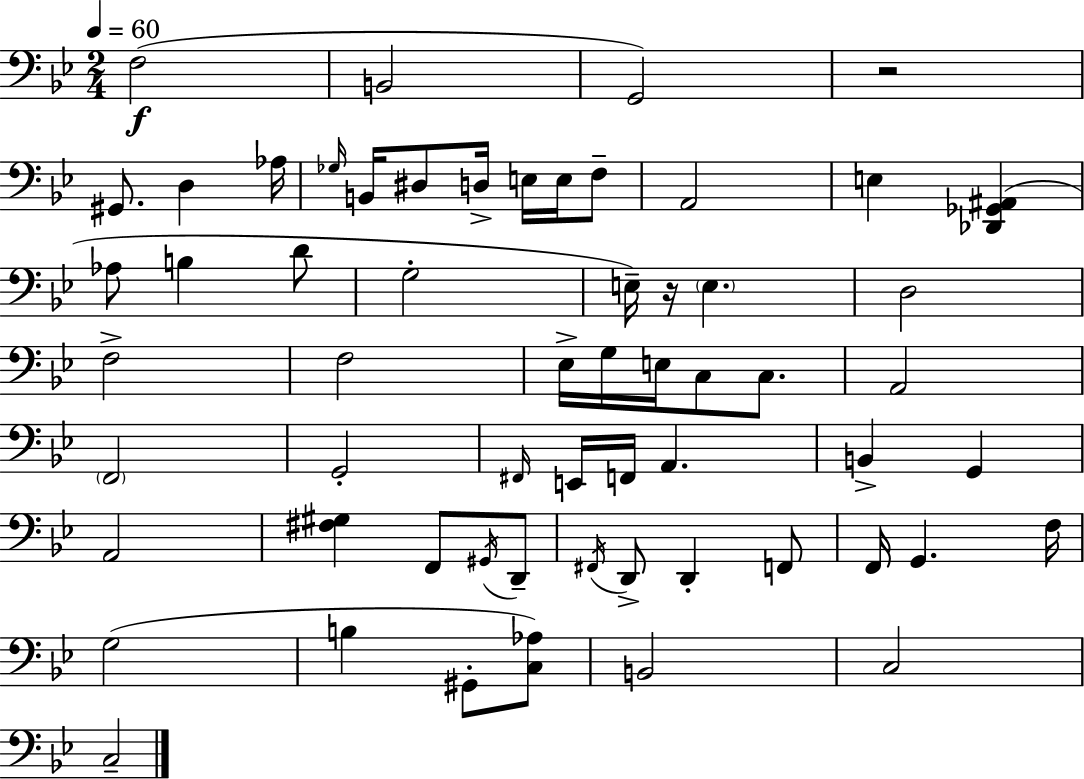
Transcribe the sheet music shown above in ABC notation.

X:1
T:
M:2/4
L:1/8
Q:1/4=60
K:Bb clef=bass
(!f!F,4 | =B,,4 | G,,4) | z4 |
^G,,3/2 D,2 _A,/2 | {_G,/2} =B,,/2 ^D, !accent!=D,/2 =E,/2 =E,/2 !tenuto!F, | A,,4 | =E,2 ([_D,,_G,,^A,,]2 |
_A, =B,2 D | .G,4 | !tenuto!=E,/2) z/2 =E,3 | D,4 |
!accent!F,4 | F,4 | !accent!E,/2 G,/2 =E,/2 C, C,3/2 | A,,4 |
F,,4 | .G,,4 | {^F,,/2} =E,,/2 =F,,/2 A,,3 | !accent!=B,,2 G,,2 |
A,,4 | [^F,^G,]2 =F,, {/^G,,/2} !tenuto!D,, | {/^F,,/2} !accent!D,, .D,,2 =F,, | F,,/2 G,,3 F,/2 |
(G,4 | =B,2 .^G,, [C,_A,]) | =B,,4 | C,4 |
!tenuto!C,4 |]